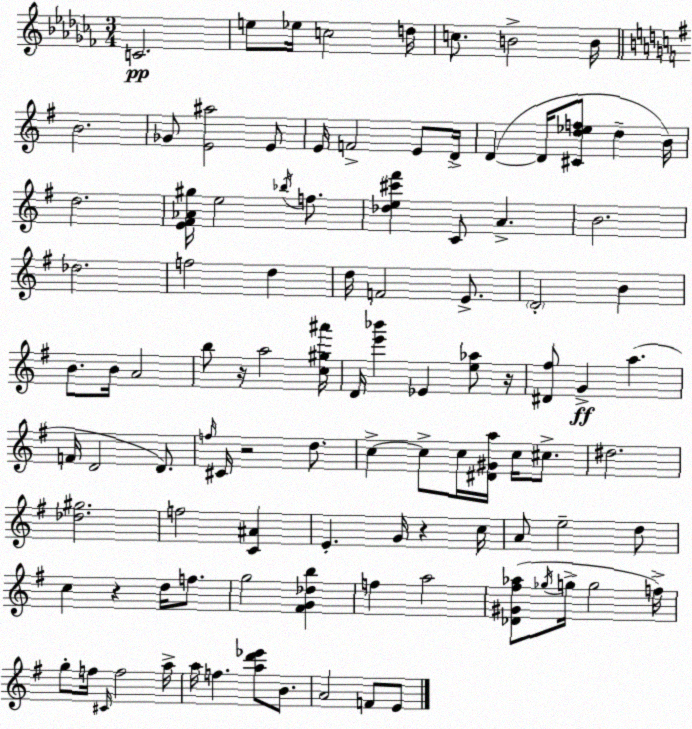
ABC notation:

X:1
T:
M:3/4
L:1/8
K:Abm
!pp!=C6 | =e _e/2 =c4 =d/2 | =c3/2 !accent!=B4 =B/2 ||
K:G
B6 | _G [E^a]4 E | E/2 !accent!=F4 E !accent!D/2 | (D2- D/2 [^Cd_e=f] !tenuto!d2 B/2) |
d6 | [EF_A^g]/2 e4 {/_b/2} =f3/2 | [_de^c'f']2 =C !accent!A3 | B6 |
_d6 | =f4 d2 | d/2 =F4 !accent!E3/2 | .D4 B2 |
B3/2 B/2 A4 | b z/2 a4 [c^g^a']/2 | D/2 [e'_b']2 _E2 [=e_a] z/2 | [^Df] !ff!!accent!G2 (a3 |
=F/2 D4 D3/2) | {=f/2} ^C/2 z4 d3/2 | !accent!c2- !accent!c c/2 [^D^Ga]/2 c/2 !accent!^c3/2 | ^d6 |
[_d^g]6 | =f4 [C^A]2 | .E3 G/2 z2 c/2 | A !tenuto!e4 d |
c2 z2 d/2 =f3/2 | g4 [FG_db]2 | =f2 a4 | ([_D^Gf_a] {/_g/2} !accent!=g/2 =g4 !accent!=f/2) |
.g =f/2 {^C/2} =f4 !accent!a/2 | a/2 =f3 [ad'_e'] B3/2 | A4 =F E |]